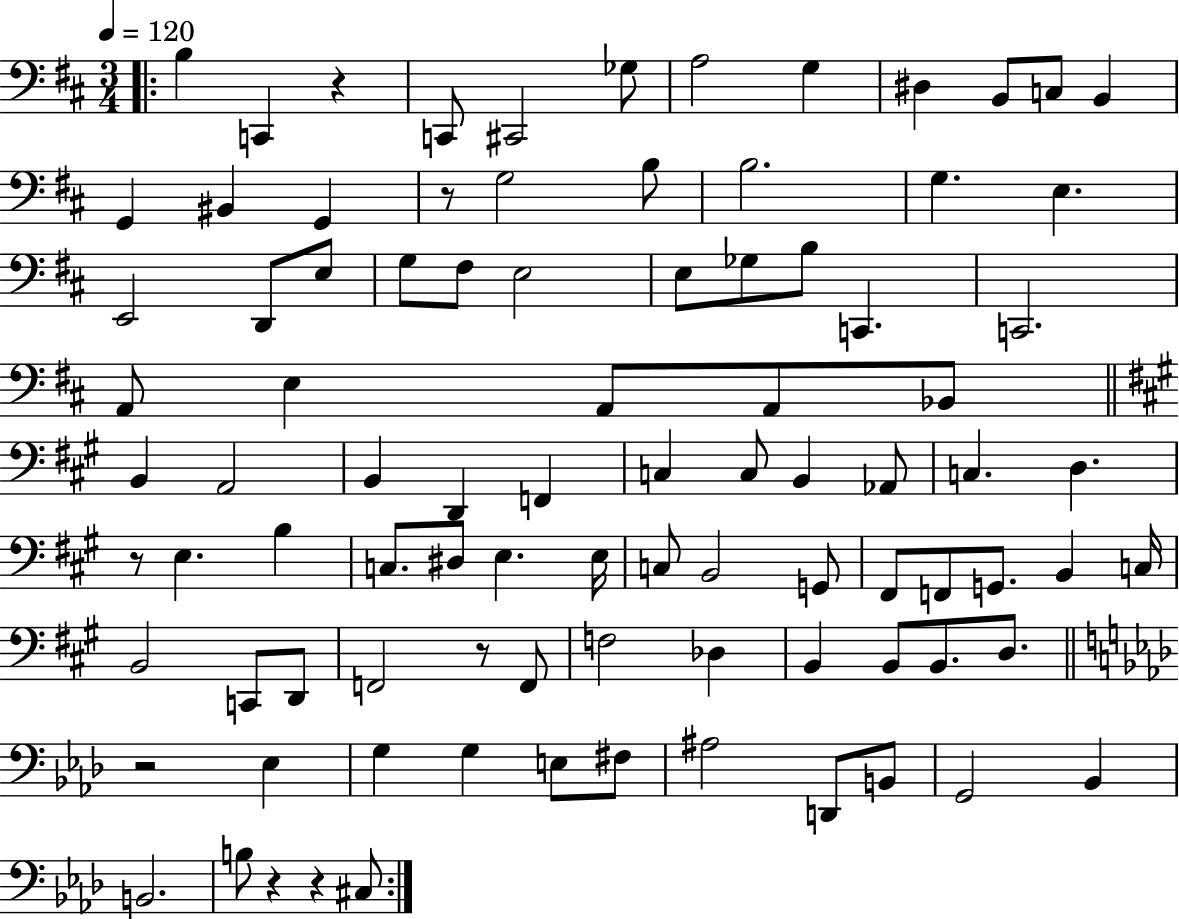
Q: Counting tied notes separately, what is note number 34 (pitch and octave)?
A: A2